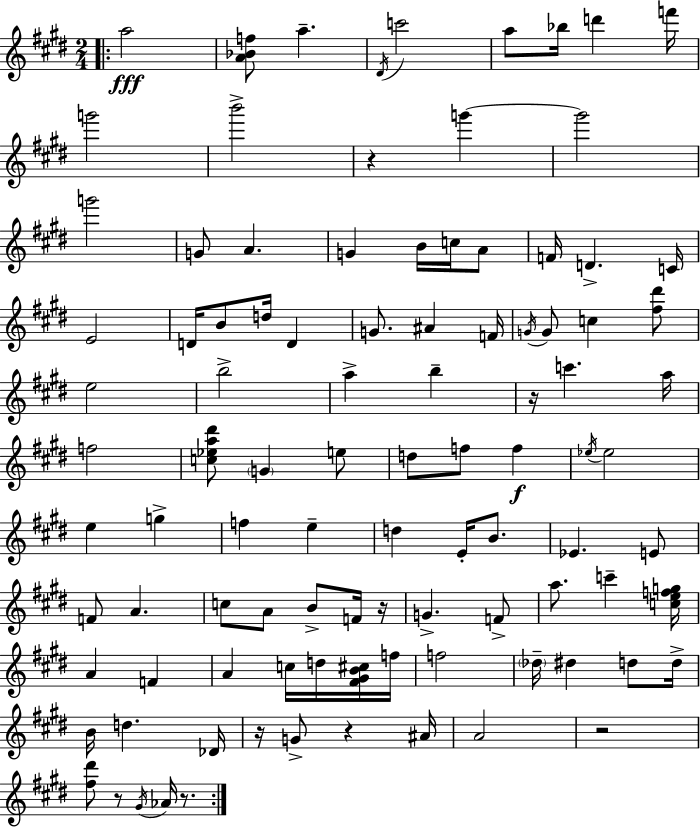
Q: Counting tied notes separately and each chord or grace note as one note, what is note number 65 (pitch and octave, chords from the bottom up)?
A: F4